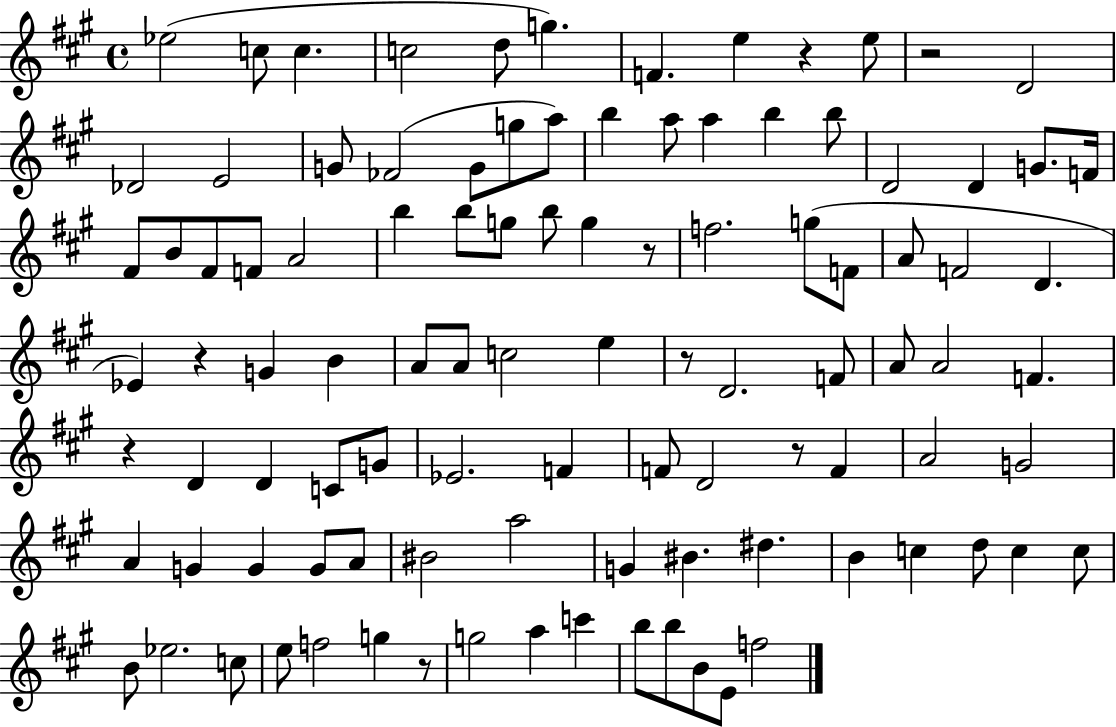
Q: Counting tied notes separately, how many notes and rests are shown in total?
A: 102